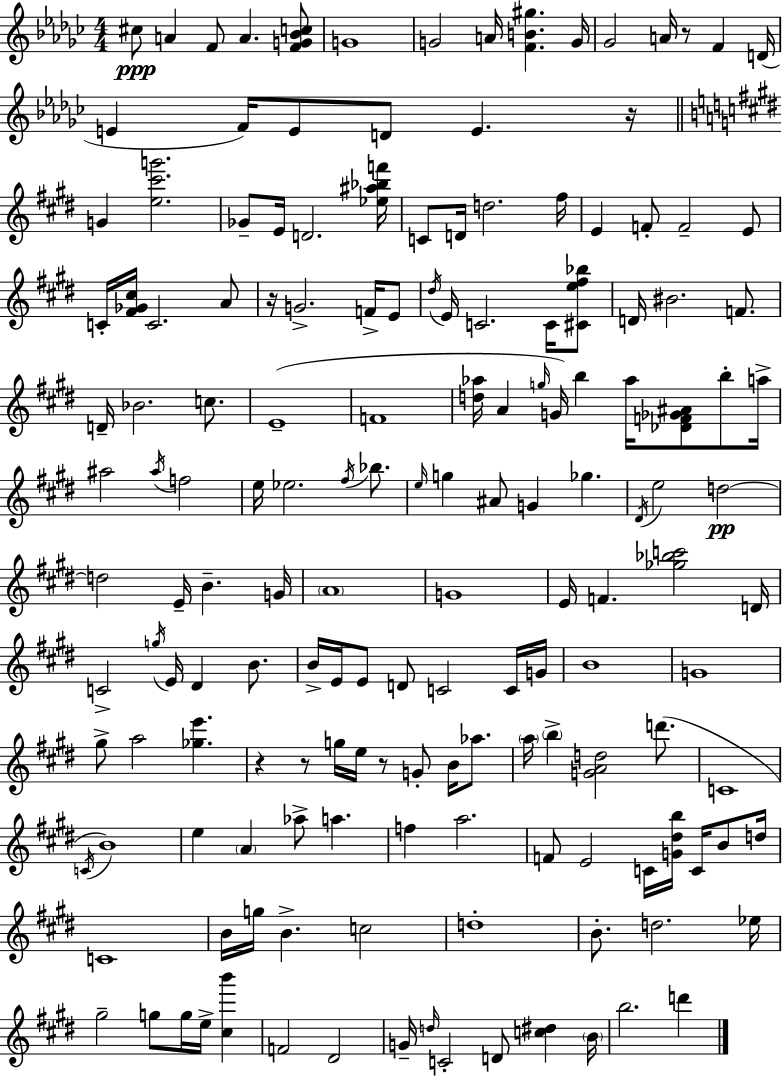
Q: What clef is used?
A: treble